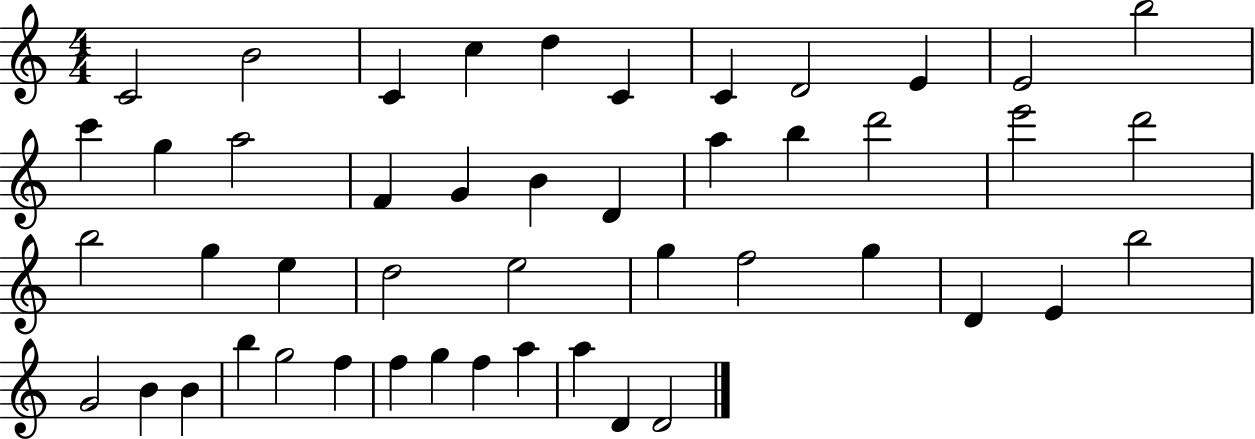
{
  \clef treble
  \numericTimeSignature
  \time 4/4
  \key c \major
  c'2 b'2 | c'4 c''4 d''4 c'4 | c'4 d'2 e'4 | e'2 b''2 | \break c'''4 g''4 a''2 | f'4 g'4 b'4 d'4 | a''4 b''4 d'''2 | e'''2 d'''2 | \break b''2 g''4 e''4 | d''2 e''2 | g''4 f''2 g''4 | d'4 e'4 b''2 | \break g'2 b'4 b'4 | b''4 g''2 f''4 | f''4 g''4 f''4 a''4 | a''4 d'4 d'2 | \break \bar "|."
}